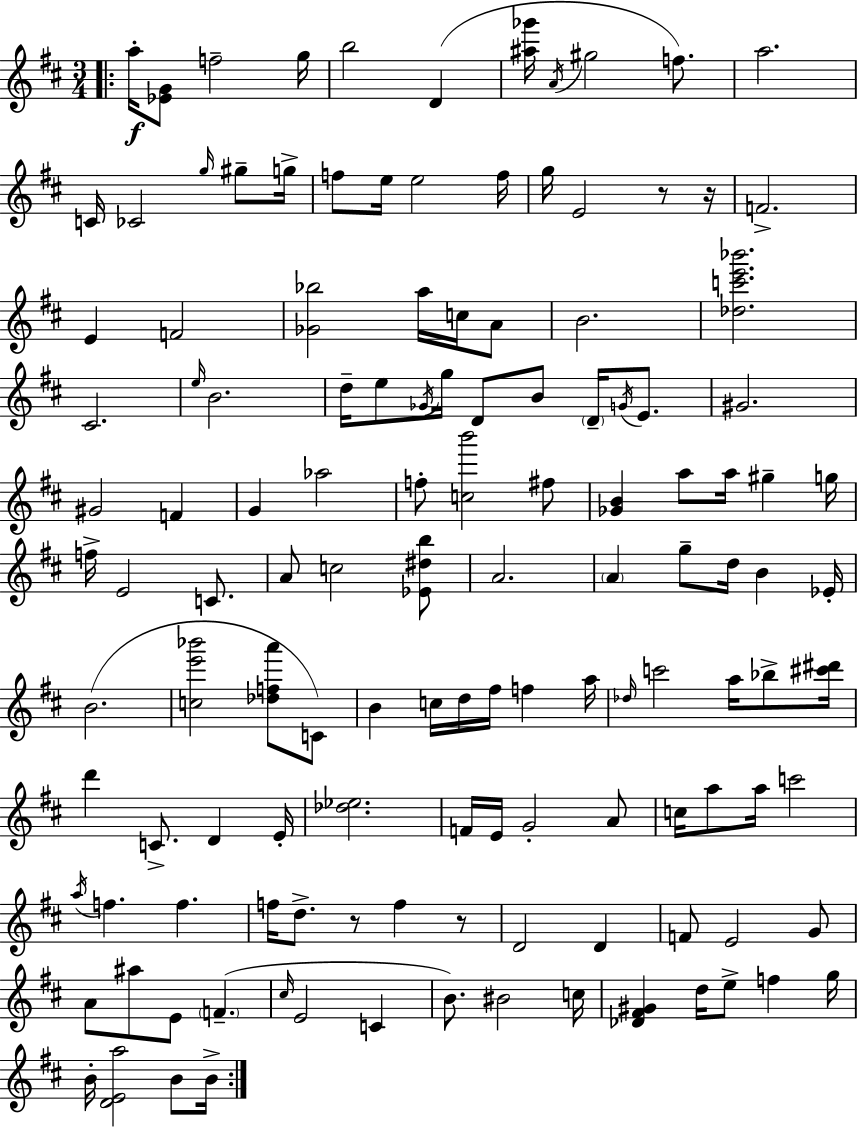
X:1
T:
M:3/4
L:1/8
K:D
|: !f!.a/2 [_EG] !tenuto!=f4 g/2 | b4 (D2 | [^a_g']/2 {/=A/2} ^g4 =f3/2) | a6 |
=C/2 _C4 {g/2} !tenuto!^g !accent!=g/2 | =f e/2 e4 =f/2 | g/2 E4 z z/2 | !accent!=F6 |
E2 =F4 | [_G_b]4 a/2 =c/2 A | B6 | [_d=c'e'_b']6 |
C6 | {e/2} B6 | !tenuto!d/2 e {/_G/2} =g/2 D B !tenuto!D/2 {/=G/2} E3/2 | ^G6 |
^G4 =F2 | G2 _a4 | .=f [=cb']4 ^f | [_GB]2 a a/2 !tenuto!^g2 =g/2 |
!accent!=f/2 E4 =C3/2 | A =c4 [_E^db] | A6 | A2 !tenuto!g d/2 B2 ._E/2 |
(B6 | [=ce'_b']4 [_d=fa'] =C) | B2 =c/2 d/2 f/2 =f2 a/2 | {_d/2} =c'4 a/2 !accent!_b [^c'^d']/2 |
d'2 !accent!=C3/2 D2 .E/2 | [_d_e]6 | =F/2 E/2 .G4 A | =c/2 a a/2 =c'4 |
{/a/2} =f3 =f3 | =f/2 !accent!d3/2 z =f2 z | D4 D2 | =F E4 G |
A ^a E (!tenuto!=F3 | {c/2} E4 =C2 | B3/2) ^B4 =c/2 | [_DF^G]2 =d/2 !accent!e =f2 =g/2 |
.B/2 [DEa]4 B !accent!B/2 :|